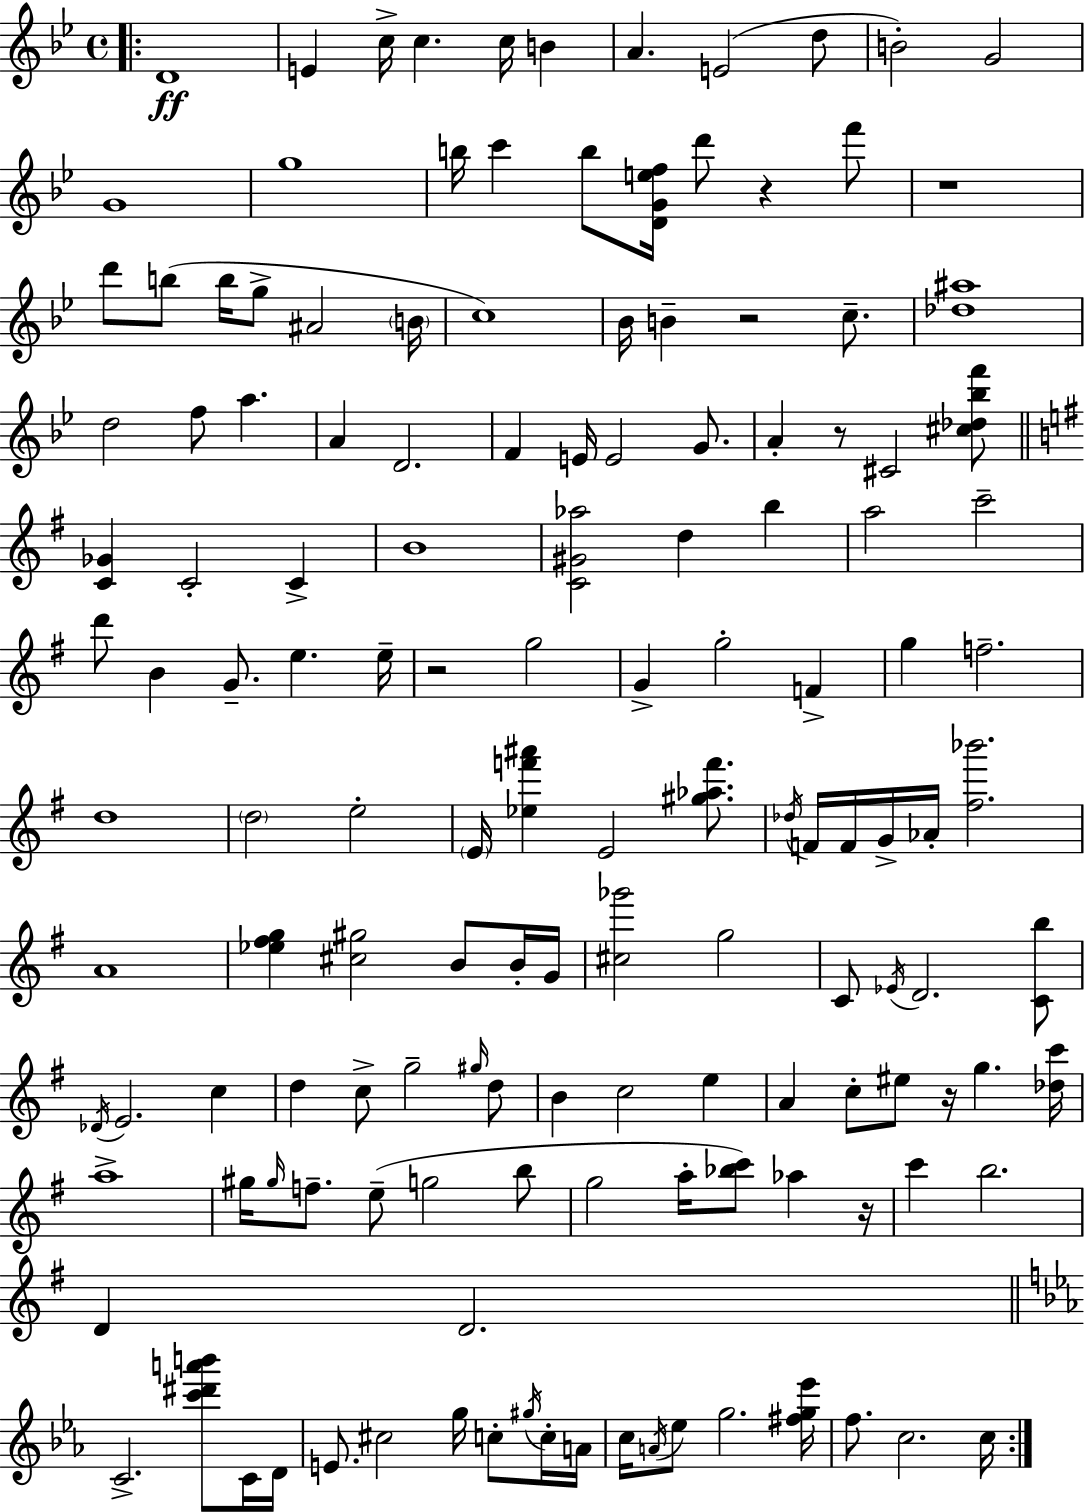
X:1
T:
M:C
L:1/8
K:Bb
|: !ff!D8 | =E2 !accent!c/2 c3 c/2 =B2 | A3 (=E4 d | .=B4) G4 |
G8 | g8 | =b/2 c'2 =b [DG=ef]/2 d' z2 f' | z8 |
d' (=b =b/2 !accent!g ^A4 =B/2 | c8) | B/2 !tenuto!=B2 z4 !tenuto!c3/2 | [_d^a]8 |
d4 f a3 | A2 D6 | F2 =E/2 =E4 G3/2 | .A2 z ^C4 [^c_dbf'] ||
K:G
[C_G]2 .C4 !accent!C2 | B8 | [C^G_a]4 d2 b2 | a4 !tenuto!c'4 |
d' B2 !tenuto!G3/2 e3 !tenuto!e/2 | z4 g4 | !accent!G2 .g4 !accent!=F2 | g2 !tenuto!=f6 |
d8 | d4 .e4 | E/2 [_e=f'^a']2 =E4 [^g_a=f']3/2 | {/_d/2} =F/2 =F/2 !accent!G/2 ._A/2 [^f_b']6 |
A8 | [_efg]2 [^c^g]4 B .B/2 =G/2 | [^c_g']4 =g4 | C {/_E/2} D6 [Cb] |
{/_D/2} E6 c2 | d2 !accent!c !tenuto!g4 {^g/2} d | B2 c4 e2 | A2 .c ^e z/2 g3 [_dc']/2 |
!accent!a8 | ^g/2 {^g/2} !tenuto!=f3/2 (!tenuto!e =g4 b | g4 .a/2 [_bc']) _a2 z/2 | c'2 b6 |
D2 D6 ||
K:Cm
!accent!C6 [c'^d'=a'=b'] C/2 =D/2 | =E3/2 ^c4 g/2 .=c {/^g/2} .=c/2 =A/2 | c/2 {/=A/2} e g6 [^fge']/2 | f3/2 c6 c/2 :|